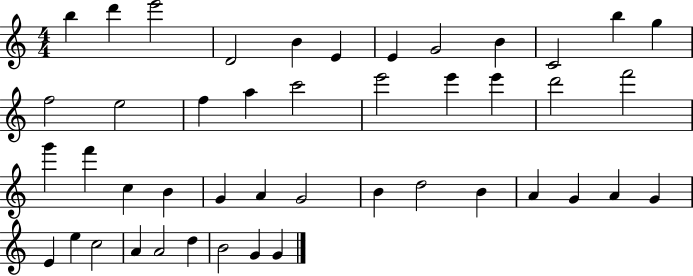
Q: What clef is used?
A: treble